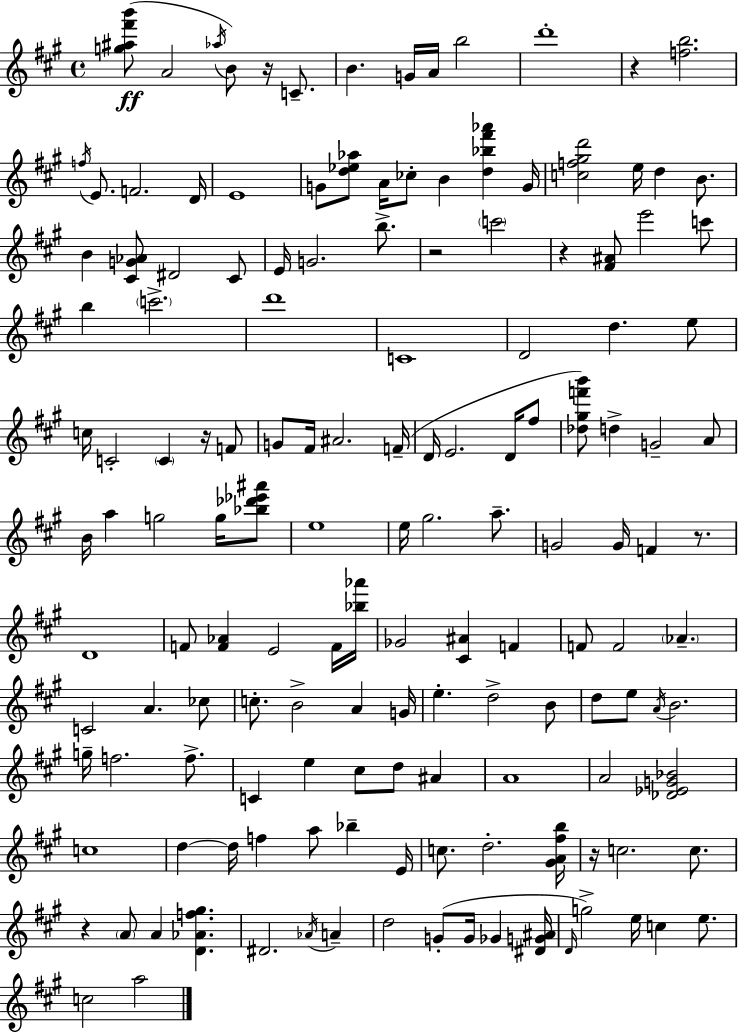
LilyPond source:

{
  \clef treble
  \time 4/4
  \defaultTimeSignature
  \key a \major
  <g'' ais'' fis''' b'''>8(\ff a'2 \acciaccatura { aes''16 } b'8) r16 c'8.-- | b'4. g'16 a'16 b''2 | d'''1-. | r4 <f'' b''>2. | \break \acciaccatura { f''16 } e'8. f'2. d'16 | e'1 | g'8 <d'' ees'' aes''>8 a'16 ces''8-. b'4 <d'' bes'' fis''' aes'''>4 g'16 | <c'' f'' gis'' d'''>2 e''16 d''4 b'8. | \break b'4 <cis' g' aes'>8 dis'2 cis'8 | e'16 g'2. b''8.-> | r2 \parenthesize c'''2 | r4 <fis' ais'>8 e'''2 c'''8 | \break b''4 \parenthesize c'''2.-> | d'''1 | c'1 | d'2 d''4. e''8 | \break c''16 c'2-. \parenthesize c'4 r16 f'8 | g'8 fis'16 ais'2. f'16--( | d'16 e'2. d'16 fis''8 | <des'' gis'' f''' b'''>8) d''4-> g'2-- a'8 | \break b'16 a''4 g''2 g''16 <bes'' des''' ees''' ais'''>8 | e''1 | e''16 gis''2. a''8.-- | g'2 g'16 f'4 r8. | \break d'1 | f'8 <f' aes'>4 e'2 f'16 <bes'' aes'''>16 | ges'2 <cis' ais'>4 f'4 | f'8 f'2 \parenthesize aes'4.-- | \break c'2 a'4. ces''8 | c''8.-. b'2-> a'4 g'16 | e''4.-. d''2-> b'8 | d''8 e''8 \acciaccatura { a'16 } b'2. | \break g''16-- f''2. f''8.-> | c'4 e''4 cis''8 d''8 ais'4 | a'1 | a'2 <des' ees' g' bes'>2 | \break c''1 | d''4~ d''16 f''4 a''8 bes''4-- e'16 | c''8. d''2.-. <gis' a' fis'' b''>16 | r16 c''2. c''8. | \break r4 \parenthesize a'8 a'4 <d' aes' f'' gis''>4. | dis'2. \acciaccatura { aes'16 } a'4-- | d''2 g'8-.( g'16 ges'4 <dis' g' ais'>16 | \grace { d'16 } g''2->) e''16 c''4 e''8. | \break c''2 a''2 | \bar "|."
}